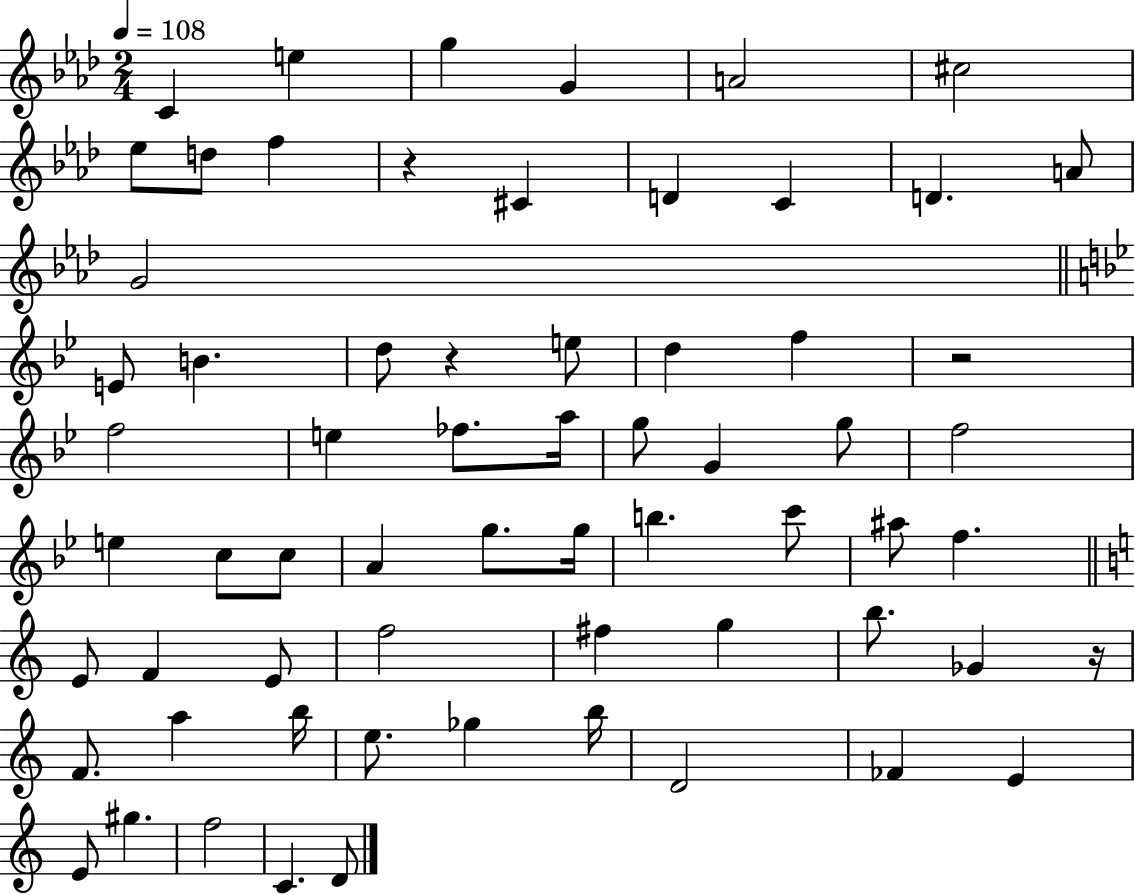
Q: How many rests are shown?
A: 4